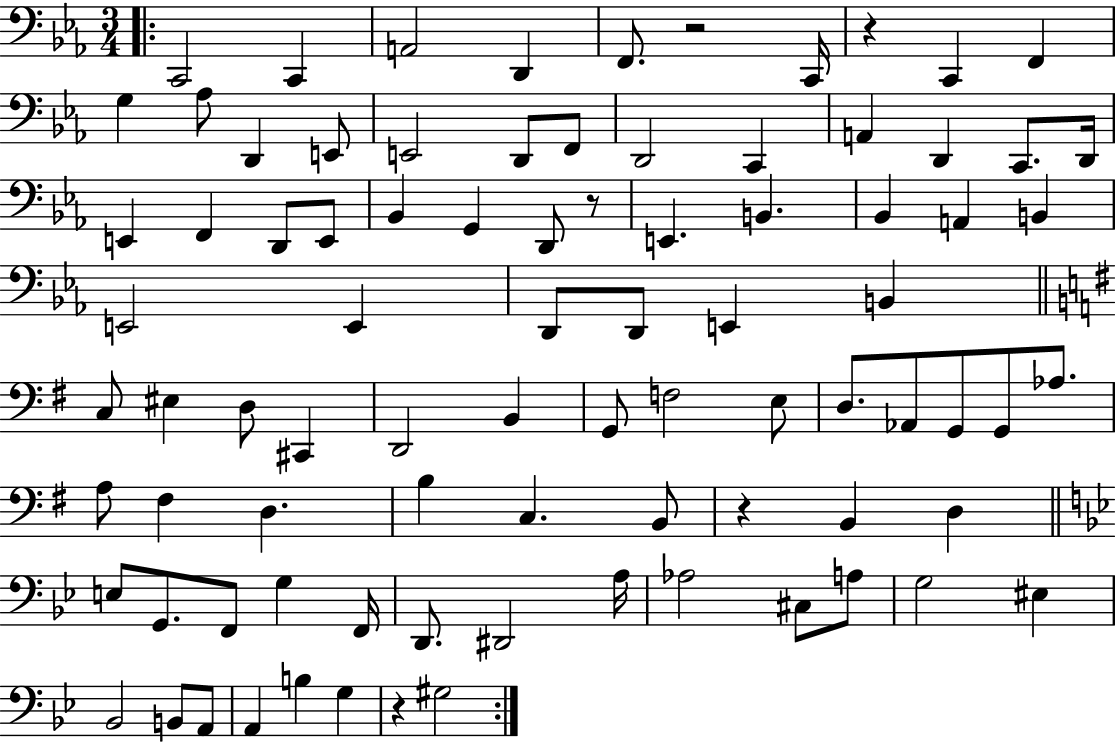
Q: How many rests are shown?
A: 5